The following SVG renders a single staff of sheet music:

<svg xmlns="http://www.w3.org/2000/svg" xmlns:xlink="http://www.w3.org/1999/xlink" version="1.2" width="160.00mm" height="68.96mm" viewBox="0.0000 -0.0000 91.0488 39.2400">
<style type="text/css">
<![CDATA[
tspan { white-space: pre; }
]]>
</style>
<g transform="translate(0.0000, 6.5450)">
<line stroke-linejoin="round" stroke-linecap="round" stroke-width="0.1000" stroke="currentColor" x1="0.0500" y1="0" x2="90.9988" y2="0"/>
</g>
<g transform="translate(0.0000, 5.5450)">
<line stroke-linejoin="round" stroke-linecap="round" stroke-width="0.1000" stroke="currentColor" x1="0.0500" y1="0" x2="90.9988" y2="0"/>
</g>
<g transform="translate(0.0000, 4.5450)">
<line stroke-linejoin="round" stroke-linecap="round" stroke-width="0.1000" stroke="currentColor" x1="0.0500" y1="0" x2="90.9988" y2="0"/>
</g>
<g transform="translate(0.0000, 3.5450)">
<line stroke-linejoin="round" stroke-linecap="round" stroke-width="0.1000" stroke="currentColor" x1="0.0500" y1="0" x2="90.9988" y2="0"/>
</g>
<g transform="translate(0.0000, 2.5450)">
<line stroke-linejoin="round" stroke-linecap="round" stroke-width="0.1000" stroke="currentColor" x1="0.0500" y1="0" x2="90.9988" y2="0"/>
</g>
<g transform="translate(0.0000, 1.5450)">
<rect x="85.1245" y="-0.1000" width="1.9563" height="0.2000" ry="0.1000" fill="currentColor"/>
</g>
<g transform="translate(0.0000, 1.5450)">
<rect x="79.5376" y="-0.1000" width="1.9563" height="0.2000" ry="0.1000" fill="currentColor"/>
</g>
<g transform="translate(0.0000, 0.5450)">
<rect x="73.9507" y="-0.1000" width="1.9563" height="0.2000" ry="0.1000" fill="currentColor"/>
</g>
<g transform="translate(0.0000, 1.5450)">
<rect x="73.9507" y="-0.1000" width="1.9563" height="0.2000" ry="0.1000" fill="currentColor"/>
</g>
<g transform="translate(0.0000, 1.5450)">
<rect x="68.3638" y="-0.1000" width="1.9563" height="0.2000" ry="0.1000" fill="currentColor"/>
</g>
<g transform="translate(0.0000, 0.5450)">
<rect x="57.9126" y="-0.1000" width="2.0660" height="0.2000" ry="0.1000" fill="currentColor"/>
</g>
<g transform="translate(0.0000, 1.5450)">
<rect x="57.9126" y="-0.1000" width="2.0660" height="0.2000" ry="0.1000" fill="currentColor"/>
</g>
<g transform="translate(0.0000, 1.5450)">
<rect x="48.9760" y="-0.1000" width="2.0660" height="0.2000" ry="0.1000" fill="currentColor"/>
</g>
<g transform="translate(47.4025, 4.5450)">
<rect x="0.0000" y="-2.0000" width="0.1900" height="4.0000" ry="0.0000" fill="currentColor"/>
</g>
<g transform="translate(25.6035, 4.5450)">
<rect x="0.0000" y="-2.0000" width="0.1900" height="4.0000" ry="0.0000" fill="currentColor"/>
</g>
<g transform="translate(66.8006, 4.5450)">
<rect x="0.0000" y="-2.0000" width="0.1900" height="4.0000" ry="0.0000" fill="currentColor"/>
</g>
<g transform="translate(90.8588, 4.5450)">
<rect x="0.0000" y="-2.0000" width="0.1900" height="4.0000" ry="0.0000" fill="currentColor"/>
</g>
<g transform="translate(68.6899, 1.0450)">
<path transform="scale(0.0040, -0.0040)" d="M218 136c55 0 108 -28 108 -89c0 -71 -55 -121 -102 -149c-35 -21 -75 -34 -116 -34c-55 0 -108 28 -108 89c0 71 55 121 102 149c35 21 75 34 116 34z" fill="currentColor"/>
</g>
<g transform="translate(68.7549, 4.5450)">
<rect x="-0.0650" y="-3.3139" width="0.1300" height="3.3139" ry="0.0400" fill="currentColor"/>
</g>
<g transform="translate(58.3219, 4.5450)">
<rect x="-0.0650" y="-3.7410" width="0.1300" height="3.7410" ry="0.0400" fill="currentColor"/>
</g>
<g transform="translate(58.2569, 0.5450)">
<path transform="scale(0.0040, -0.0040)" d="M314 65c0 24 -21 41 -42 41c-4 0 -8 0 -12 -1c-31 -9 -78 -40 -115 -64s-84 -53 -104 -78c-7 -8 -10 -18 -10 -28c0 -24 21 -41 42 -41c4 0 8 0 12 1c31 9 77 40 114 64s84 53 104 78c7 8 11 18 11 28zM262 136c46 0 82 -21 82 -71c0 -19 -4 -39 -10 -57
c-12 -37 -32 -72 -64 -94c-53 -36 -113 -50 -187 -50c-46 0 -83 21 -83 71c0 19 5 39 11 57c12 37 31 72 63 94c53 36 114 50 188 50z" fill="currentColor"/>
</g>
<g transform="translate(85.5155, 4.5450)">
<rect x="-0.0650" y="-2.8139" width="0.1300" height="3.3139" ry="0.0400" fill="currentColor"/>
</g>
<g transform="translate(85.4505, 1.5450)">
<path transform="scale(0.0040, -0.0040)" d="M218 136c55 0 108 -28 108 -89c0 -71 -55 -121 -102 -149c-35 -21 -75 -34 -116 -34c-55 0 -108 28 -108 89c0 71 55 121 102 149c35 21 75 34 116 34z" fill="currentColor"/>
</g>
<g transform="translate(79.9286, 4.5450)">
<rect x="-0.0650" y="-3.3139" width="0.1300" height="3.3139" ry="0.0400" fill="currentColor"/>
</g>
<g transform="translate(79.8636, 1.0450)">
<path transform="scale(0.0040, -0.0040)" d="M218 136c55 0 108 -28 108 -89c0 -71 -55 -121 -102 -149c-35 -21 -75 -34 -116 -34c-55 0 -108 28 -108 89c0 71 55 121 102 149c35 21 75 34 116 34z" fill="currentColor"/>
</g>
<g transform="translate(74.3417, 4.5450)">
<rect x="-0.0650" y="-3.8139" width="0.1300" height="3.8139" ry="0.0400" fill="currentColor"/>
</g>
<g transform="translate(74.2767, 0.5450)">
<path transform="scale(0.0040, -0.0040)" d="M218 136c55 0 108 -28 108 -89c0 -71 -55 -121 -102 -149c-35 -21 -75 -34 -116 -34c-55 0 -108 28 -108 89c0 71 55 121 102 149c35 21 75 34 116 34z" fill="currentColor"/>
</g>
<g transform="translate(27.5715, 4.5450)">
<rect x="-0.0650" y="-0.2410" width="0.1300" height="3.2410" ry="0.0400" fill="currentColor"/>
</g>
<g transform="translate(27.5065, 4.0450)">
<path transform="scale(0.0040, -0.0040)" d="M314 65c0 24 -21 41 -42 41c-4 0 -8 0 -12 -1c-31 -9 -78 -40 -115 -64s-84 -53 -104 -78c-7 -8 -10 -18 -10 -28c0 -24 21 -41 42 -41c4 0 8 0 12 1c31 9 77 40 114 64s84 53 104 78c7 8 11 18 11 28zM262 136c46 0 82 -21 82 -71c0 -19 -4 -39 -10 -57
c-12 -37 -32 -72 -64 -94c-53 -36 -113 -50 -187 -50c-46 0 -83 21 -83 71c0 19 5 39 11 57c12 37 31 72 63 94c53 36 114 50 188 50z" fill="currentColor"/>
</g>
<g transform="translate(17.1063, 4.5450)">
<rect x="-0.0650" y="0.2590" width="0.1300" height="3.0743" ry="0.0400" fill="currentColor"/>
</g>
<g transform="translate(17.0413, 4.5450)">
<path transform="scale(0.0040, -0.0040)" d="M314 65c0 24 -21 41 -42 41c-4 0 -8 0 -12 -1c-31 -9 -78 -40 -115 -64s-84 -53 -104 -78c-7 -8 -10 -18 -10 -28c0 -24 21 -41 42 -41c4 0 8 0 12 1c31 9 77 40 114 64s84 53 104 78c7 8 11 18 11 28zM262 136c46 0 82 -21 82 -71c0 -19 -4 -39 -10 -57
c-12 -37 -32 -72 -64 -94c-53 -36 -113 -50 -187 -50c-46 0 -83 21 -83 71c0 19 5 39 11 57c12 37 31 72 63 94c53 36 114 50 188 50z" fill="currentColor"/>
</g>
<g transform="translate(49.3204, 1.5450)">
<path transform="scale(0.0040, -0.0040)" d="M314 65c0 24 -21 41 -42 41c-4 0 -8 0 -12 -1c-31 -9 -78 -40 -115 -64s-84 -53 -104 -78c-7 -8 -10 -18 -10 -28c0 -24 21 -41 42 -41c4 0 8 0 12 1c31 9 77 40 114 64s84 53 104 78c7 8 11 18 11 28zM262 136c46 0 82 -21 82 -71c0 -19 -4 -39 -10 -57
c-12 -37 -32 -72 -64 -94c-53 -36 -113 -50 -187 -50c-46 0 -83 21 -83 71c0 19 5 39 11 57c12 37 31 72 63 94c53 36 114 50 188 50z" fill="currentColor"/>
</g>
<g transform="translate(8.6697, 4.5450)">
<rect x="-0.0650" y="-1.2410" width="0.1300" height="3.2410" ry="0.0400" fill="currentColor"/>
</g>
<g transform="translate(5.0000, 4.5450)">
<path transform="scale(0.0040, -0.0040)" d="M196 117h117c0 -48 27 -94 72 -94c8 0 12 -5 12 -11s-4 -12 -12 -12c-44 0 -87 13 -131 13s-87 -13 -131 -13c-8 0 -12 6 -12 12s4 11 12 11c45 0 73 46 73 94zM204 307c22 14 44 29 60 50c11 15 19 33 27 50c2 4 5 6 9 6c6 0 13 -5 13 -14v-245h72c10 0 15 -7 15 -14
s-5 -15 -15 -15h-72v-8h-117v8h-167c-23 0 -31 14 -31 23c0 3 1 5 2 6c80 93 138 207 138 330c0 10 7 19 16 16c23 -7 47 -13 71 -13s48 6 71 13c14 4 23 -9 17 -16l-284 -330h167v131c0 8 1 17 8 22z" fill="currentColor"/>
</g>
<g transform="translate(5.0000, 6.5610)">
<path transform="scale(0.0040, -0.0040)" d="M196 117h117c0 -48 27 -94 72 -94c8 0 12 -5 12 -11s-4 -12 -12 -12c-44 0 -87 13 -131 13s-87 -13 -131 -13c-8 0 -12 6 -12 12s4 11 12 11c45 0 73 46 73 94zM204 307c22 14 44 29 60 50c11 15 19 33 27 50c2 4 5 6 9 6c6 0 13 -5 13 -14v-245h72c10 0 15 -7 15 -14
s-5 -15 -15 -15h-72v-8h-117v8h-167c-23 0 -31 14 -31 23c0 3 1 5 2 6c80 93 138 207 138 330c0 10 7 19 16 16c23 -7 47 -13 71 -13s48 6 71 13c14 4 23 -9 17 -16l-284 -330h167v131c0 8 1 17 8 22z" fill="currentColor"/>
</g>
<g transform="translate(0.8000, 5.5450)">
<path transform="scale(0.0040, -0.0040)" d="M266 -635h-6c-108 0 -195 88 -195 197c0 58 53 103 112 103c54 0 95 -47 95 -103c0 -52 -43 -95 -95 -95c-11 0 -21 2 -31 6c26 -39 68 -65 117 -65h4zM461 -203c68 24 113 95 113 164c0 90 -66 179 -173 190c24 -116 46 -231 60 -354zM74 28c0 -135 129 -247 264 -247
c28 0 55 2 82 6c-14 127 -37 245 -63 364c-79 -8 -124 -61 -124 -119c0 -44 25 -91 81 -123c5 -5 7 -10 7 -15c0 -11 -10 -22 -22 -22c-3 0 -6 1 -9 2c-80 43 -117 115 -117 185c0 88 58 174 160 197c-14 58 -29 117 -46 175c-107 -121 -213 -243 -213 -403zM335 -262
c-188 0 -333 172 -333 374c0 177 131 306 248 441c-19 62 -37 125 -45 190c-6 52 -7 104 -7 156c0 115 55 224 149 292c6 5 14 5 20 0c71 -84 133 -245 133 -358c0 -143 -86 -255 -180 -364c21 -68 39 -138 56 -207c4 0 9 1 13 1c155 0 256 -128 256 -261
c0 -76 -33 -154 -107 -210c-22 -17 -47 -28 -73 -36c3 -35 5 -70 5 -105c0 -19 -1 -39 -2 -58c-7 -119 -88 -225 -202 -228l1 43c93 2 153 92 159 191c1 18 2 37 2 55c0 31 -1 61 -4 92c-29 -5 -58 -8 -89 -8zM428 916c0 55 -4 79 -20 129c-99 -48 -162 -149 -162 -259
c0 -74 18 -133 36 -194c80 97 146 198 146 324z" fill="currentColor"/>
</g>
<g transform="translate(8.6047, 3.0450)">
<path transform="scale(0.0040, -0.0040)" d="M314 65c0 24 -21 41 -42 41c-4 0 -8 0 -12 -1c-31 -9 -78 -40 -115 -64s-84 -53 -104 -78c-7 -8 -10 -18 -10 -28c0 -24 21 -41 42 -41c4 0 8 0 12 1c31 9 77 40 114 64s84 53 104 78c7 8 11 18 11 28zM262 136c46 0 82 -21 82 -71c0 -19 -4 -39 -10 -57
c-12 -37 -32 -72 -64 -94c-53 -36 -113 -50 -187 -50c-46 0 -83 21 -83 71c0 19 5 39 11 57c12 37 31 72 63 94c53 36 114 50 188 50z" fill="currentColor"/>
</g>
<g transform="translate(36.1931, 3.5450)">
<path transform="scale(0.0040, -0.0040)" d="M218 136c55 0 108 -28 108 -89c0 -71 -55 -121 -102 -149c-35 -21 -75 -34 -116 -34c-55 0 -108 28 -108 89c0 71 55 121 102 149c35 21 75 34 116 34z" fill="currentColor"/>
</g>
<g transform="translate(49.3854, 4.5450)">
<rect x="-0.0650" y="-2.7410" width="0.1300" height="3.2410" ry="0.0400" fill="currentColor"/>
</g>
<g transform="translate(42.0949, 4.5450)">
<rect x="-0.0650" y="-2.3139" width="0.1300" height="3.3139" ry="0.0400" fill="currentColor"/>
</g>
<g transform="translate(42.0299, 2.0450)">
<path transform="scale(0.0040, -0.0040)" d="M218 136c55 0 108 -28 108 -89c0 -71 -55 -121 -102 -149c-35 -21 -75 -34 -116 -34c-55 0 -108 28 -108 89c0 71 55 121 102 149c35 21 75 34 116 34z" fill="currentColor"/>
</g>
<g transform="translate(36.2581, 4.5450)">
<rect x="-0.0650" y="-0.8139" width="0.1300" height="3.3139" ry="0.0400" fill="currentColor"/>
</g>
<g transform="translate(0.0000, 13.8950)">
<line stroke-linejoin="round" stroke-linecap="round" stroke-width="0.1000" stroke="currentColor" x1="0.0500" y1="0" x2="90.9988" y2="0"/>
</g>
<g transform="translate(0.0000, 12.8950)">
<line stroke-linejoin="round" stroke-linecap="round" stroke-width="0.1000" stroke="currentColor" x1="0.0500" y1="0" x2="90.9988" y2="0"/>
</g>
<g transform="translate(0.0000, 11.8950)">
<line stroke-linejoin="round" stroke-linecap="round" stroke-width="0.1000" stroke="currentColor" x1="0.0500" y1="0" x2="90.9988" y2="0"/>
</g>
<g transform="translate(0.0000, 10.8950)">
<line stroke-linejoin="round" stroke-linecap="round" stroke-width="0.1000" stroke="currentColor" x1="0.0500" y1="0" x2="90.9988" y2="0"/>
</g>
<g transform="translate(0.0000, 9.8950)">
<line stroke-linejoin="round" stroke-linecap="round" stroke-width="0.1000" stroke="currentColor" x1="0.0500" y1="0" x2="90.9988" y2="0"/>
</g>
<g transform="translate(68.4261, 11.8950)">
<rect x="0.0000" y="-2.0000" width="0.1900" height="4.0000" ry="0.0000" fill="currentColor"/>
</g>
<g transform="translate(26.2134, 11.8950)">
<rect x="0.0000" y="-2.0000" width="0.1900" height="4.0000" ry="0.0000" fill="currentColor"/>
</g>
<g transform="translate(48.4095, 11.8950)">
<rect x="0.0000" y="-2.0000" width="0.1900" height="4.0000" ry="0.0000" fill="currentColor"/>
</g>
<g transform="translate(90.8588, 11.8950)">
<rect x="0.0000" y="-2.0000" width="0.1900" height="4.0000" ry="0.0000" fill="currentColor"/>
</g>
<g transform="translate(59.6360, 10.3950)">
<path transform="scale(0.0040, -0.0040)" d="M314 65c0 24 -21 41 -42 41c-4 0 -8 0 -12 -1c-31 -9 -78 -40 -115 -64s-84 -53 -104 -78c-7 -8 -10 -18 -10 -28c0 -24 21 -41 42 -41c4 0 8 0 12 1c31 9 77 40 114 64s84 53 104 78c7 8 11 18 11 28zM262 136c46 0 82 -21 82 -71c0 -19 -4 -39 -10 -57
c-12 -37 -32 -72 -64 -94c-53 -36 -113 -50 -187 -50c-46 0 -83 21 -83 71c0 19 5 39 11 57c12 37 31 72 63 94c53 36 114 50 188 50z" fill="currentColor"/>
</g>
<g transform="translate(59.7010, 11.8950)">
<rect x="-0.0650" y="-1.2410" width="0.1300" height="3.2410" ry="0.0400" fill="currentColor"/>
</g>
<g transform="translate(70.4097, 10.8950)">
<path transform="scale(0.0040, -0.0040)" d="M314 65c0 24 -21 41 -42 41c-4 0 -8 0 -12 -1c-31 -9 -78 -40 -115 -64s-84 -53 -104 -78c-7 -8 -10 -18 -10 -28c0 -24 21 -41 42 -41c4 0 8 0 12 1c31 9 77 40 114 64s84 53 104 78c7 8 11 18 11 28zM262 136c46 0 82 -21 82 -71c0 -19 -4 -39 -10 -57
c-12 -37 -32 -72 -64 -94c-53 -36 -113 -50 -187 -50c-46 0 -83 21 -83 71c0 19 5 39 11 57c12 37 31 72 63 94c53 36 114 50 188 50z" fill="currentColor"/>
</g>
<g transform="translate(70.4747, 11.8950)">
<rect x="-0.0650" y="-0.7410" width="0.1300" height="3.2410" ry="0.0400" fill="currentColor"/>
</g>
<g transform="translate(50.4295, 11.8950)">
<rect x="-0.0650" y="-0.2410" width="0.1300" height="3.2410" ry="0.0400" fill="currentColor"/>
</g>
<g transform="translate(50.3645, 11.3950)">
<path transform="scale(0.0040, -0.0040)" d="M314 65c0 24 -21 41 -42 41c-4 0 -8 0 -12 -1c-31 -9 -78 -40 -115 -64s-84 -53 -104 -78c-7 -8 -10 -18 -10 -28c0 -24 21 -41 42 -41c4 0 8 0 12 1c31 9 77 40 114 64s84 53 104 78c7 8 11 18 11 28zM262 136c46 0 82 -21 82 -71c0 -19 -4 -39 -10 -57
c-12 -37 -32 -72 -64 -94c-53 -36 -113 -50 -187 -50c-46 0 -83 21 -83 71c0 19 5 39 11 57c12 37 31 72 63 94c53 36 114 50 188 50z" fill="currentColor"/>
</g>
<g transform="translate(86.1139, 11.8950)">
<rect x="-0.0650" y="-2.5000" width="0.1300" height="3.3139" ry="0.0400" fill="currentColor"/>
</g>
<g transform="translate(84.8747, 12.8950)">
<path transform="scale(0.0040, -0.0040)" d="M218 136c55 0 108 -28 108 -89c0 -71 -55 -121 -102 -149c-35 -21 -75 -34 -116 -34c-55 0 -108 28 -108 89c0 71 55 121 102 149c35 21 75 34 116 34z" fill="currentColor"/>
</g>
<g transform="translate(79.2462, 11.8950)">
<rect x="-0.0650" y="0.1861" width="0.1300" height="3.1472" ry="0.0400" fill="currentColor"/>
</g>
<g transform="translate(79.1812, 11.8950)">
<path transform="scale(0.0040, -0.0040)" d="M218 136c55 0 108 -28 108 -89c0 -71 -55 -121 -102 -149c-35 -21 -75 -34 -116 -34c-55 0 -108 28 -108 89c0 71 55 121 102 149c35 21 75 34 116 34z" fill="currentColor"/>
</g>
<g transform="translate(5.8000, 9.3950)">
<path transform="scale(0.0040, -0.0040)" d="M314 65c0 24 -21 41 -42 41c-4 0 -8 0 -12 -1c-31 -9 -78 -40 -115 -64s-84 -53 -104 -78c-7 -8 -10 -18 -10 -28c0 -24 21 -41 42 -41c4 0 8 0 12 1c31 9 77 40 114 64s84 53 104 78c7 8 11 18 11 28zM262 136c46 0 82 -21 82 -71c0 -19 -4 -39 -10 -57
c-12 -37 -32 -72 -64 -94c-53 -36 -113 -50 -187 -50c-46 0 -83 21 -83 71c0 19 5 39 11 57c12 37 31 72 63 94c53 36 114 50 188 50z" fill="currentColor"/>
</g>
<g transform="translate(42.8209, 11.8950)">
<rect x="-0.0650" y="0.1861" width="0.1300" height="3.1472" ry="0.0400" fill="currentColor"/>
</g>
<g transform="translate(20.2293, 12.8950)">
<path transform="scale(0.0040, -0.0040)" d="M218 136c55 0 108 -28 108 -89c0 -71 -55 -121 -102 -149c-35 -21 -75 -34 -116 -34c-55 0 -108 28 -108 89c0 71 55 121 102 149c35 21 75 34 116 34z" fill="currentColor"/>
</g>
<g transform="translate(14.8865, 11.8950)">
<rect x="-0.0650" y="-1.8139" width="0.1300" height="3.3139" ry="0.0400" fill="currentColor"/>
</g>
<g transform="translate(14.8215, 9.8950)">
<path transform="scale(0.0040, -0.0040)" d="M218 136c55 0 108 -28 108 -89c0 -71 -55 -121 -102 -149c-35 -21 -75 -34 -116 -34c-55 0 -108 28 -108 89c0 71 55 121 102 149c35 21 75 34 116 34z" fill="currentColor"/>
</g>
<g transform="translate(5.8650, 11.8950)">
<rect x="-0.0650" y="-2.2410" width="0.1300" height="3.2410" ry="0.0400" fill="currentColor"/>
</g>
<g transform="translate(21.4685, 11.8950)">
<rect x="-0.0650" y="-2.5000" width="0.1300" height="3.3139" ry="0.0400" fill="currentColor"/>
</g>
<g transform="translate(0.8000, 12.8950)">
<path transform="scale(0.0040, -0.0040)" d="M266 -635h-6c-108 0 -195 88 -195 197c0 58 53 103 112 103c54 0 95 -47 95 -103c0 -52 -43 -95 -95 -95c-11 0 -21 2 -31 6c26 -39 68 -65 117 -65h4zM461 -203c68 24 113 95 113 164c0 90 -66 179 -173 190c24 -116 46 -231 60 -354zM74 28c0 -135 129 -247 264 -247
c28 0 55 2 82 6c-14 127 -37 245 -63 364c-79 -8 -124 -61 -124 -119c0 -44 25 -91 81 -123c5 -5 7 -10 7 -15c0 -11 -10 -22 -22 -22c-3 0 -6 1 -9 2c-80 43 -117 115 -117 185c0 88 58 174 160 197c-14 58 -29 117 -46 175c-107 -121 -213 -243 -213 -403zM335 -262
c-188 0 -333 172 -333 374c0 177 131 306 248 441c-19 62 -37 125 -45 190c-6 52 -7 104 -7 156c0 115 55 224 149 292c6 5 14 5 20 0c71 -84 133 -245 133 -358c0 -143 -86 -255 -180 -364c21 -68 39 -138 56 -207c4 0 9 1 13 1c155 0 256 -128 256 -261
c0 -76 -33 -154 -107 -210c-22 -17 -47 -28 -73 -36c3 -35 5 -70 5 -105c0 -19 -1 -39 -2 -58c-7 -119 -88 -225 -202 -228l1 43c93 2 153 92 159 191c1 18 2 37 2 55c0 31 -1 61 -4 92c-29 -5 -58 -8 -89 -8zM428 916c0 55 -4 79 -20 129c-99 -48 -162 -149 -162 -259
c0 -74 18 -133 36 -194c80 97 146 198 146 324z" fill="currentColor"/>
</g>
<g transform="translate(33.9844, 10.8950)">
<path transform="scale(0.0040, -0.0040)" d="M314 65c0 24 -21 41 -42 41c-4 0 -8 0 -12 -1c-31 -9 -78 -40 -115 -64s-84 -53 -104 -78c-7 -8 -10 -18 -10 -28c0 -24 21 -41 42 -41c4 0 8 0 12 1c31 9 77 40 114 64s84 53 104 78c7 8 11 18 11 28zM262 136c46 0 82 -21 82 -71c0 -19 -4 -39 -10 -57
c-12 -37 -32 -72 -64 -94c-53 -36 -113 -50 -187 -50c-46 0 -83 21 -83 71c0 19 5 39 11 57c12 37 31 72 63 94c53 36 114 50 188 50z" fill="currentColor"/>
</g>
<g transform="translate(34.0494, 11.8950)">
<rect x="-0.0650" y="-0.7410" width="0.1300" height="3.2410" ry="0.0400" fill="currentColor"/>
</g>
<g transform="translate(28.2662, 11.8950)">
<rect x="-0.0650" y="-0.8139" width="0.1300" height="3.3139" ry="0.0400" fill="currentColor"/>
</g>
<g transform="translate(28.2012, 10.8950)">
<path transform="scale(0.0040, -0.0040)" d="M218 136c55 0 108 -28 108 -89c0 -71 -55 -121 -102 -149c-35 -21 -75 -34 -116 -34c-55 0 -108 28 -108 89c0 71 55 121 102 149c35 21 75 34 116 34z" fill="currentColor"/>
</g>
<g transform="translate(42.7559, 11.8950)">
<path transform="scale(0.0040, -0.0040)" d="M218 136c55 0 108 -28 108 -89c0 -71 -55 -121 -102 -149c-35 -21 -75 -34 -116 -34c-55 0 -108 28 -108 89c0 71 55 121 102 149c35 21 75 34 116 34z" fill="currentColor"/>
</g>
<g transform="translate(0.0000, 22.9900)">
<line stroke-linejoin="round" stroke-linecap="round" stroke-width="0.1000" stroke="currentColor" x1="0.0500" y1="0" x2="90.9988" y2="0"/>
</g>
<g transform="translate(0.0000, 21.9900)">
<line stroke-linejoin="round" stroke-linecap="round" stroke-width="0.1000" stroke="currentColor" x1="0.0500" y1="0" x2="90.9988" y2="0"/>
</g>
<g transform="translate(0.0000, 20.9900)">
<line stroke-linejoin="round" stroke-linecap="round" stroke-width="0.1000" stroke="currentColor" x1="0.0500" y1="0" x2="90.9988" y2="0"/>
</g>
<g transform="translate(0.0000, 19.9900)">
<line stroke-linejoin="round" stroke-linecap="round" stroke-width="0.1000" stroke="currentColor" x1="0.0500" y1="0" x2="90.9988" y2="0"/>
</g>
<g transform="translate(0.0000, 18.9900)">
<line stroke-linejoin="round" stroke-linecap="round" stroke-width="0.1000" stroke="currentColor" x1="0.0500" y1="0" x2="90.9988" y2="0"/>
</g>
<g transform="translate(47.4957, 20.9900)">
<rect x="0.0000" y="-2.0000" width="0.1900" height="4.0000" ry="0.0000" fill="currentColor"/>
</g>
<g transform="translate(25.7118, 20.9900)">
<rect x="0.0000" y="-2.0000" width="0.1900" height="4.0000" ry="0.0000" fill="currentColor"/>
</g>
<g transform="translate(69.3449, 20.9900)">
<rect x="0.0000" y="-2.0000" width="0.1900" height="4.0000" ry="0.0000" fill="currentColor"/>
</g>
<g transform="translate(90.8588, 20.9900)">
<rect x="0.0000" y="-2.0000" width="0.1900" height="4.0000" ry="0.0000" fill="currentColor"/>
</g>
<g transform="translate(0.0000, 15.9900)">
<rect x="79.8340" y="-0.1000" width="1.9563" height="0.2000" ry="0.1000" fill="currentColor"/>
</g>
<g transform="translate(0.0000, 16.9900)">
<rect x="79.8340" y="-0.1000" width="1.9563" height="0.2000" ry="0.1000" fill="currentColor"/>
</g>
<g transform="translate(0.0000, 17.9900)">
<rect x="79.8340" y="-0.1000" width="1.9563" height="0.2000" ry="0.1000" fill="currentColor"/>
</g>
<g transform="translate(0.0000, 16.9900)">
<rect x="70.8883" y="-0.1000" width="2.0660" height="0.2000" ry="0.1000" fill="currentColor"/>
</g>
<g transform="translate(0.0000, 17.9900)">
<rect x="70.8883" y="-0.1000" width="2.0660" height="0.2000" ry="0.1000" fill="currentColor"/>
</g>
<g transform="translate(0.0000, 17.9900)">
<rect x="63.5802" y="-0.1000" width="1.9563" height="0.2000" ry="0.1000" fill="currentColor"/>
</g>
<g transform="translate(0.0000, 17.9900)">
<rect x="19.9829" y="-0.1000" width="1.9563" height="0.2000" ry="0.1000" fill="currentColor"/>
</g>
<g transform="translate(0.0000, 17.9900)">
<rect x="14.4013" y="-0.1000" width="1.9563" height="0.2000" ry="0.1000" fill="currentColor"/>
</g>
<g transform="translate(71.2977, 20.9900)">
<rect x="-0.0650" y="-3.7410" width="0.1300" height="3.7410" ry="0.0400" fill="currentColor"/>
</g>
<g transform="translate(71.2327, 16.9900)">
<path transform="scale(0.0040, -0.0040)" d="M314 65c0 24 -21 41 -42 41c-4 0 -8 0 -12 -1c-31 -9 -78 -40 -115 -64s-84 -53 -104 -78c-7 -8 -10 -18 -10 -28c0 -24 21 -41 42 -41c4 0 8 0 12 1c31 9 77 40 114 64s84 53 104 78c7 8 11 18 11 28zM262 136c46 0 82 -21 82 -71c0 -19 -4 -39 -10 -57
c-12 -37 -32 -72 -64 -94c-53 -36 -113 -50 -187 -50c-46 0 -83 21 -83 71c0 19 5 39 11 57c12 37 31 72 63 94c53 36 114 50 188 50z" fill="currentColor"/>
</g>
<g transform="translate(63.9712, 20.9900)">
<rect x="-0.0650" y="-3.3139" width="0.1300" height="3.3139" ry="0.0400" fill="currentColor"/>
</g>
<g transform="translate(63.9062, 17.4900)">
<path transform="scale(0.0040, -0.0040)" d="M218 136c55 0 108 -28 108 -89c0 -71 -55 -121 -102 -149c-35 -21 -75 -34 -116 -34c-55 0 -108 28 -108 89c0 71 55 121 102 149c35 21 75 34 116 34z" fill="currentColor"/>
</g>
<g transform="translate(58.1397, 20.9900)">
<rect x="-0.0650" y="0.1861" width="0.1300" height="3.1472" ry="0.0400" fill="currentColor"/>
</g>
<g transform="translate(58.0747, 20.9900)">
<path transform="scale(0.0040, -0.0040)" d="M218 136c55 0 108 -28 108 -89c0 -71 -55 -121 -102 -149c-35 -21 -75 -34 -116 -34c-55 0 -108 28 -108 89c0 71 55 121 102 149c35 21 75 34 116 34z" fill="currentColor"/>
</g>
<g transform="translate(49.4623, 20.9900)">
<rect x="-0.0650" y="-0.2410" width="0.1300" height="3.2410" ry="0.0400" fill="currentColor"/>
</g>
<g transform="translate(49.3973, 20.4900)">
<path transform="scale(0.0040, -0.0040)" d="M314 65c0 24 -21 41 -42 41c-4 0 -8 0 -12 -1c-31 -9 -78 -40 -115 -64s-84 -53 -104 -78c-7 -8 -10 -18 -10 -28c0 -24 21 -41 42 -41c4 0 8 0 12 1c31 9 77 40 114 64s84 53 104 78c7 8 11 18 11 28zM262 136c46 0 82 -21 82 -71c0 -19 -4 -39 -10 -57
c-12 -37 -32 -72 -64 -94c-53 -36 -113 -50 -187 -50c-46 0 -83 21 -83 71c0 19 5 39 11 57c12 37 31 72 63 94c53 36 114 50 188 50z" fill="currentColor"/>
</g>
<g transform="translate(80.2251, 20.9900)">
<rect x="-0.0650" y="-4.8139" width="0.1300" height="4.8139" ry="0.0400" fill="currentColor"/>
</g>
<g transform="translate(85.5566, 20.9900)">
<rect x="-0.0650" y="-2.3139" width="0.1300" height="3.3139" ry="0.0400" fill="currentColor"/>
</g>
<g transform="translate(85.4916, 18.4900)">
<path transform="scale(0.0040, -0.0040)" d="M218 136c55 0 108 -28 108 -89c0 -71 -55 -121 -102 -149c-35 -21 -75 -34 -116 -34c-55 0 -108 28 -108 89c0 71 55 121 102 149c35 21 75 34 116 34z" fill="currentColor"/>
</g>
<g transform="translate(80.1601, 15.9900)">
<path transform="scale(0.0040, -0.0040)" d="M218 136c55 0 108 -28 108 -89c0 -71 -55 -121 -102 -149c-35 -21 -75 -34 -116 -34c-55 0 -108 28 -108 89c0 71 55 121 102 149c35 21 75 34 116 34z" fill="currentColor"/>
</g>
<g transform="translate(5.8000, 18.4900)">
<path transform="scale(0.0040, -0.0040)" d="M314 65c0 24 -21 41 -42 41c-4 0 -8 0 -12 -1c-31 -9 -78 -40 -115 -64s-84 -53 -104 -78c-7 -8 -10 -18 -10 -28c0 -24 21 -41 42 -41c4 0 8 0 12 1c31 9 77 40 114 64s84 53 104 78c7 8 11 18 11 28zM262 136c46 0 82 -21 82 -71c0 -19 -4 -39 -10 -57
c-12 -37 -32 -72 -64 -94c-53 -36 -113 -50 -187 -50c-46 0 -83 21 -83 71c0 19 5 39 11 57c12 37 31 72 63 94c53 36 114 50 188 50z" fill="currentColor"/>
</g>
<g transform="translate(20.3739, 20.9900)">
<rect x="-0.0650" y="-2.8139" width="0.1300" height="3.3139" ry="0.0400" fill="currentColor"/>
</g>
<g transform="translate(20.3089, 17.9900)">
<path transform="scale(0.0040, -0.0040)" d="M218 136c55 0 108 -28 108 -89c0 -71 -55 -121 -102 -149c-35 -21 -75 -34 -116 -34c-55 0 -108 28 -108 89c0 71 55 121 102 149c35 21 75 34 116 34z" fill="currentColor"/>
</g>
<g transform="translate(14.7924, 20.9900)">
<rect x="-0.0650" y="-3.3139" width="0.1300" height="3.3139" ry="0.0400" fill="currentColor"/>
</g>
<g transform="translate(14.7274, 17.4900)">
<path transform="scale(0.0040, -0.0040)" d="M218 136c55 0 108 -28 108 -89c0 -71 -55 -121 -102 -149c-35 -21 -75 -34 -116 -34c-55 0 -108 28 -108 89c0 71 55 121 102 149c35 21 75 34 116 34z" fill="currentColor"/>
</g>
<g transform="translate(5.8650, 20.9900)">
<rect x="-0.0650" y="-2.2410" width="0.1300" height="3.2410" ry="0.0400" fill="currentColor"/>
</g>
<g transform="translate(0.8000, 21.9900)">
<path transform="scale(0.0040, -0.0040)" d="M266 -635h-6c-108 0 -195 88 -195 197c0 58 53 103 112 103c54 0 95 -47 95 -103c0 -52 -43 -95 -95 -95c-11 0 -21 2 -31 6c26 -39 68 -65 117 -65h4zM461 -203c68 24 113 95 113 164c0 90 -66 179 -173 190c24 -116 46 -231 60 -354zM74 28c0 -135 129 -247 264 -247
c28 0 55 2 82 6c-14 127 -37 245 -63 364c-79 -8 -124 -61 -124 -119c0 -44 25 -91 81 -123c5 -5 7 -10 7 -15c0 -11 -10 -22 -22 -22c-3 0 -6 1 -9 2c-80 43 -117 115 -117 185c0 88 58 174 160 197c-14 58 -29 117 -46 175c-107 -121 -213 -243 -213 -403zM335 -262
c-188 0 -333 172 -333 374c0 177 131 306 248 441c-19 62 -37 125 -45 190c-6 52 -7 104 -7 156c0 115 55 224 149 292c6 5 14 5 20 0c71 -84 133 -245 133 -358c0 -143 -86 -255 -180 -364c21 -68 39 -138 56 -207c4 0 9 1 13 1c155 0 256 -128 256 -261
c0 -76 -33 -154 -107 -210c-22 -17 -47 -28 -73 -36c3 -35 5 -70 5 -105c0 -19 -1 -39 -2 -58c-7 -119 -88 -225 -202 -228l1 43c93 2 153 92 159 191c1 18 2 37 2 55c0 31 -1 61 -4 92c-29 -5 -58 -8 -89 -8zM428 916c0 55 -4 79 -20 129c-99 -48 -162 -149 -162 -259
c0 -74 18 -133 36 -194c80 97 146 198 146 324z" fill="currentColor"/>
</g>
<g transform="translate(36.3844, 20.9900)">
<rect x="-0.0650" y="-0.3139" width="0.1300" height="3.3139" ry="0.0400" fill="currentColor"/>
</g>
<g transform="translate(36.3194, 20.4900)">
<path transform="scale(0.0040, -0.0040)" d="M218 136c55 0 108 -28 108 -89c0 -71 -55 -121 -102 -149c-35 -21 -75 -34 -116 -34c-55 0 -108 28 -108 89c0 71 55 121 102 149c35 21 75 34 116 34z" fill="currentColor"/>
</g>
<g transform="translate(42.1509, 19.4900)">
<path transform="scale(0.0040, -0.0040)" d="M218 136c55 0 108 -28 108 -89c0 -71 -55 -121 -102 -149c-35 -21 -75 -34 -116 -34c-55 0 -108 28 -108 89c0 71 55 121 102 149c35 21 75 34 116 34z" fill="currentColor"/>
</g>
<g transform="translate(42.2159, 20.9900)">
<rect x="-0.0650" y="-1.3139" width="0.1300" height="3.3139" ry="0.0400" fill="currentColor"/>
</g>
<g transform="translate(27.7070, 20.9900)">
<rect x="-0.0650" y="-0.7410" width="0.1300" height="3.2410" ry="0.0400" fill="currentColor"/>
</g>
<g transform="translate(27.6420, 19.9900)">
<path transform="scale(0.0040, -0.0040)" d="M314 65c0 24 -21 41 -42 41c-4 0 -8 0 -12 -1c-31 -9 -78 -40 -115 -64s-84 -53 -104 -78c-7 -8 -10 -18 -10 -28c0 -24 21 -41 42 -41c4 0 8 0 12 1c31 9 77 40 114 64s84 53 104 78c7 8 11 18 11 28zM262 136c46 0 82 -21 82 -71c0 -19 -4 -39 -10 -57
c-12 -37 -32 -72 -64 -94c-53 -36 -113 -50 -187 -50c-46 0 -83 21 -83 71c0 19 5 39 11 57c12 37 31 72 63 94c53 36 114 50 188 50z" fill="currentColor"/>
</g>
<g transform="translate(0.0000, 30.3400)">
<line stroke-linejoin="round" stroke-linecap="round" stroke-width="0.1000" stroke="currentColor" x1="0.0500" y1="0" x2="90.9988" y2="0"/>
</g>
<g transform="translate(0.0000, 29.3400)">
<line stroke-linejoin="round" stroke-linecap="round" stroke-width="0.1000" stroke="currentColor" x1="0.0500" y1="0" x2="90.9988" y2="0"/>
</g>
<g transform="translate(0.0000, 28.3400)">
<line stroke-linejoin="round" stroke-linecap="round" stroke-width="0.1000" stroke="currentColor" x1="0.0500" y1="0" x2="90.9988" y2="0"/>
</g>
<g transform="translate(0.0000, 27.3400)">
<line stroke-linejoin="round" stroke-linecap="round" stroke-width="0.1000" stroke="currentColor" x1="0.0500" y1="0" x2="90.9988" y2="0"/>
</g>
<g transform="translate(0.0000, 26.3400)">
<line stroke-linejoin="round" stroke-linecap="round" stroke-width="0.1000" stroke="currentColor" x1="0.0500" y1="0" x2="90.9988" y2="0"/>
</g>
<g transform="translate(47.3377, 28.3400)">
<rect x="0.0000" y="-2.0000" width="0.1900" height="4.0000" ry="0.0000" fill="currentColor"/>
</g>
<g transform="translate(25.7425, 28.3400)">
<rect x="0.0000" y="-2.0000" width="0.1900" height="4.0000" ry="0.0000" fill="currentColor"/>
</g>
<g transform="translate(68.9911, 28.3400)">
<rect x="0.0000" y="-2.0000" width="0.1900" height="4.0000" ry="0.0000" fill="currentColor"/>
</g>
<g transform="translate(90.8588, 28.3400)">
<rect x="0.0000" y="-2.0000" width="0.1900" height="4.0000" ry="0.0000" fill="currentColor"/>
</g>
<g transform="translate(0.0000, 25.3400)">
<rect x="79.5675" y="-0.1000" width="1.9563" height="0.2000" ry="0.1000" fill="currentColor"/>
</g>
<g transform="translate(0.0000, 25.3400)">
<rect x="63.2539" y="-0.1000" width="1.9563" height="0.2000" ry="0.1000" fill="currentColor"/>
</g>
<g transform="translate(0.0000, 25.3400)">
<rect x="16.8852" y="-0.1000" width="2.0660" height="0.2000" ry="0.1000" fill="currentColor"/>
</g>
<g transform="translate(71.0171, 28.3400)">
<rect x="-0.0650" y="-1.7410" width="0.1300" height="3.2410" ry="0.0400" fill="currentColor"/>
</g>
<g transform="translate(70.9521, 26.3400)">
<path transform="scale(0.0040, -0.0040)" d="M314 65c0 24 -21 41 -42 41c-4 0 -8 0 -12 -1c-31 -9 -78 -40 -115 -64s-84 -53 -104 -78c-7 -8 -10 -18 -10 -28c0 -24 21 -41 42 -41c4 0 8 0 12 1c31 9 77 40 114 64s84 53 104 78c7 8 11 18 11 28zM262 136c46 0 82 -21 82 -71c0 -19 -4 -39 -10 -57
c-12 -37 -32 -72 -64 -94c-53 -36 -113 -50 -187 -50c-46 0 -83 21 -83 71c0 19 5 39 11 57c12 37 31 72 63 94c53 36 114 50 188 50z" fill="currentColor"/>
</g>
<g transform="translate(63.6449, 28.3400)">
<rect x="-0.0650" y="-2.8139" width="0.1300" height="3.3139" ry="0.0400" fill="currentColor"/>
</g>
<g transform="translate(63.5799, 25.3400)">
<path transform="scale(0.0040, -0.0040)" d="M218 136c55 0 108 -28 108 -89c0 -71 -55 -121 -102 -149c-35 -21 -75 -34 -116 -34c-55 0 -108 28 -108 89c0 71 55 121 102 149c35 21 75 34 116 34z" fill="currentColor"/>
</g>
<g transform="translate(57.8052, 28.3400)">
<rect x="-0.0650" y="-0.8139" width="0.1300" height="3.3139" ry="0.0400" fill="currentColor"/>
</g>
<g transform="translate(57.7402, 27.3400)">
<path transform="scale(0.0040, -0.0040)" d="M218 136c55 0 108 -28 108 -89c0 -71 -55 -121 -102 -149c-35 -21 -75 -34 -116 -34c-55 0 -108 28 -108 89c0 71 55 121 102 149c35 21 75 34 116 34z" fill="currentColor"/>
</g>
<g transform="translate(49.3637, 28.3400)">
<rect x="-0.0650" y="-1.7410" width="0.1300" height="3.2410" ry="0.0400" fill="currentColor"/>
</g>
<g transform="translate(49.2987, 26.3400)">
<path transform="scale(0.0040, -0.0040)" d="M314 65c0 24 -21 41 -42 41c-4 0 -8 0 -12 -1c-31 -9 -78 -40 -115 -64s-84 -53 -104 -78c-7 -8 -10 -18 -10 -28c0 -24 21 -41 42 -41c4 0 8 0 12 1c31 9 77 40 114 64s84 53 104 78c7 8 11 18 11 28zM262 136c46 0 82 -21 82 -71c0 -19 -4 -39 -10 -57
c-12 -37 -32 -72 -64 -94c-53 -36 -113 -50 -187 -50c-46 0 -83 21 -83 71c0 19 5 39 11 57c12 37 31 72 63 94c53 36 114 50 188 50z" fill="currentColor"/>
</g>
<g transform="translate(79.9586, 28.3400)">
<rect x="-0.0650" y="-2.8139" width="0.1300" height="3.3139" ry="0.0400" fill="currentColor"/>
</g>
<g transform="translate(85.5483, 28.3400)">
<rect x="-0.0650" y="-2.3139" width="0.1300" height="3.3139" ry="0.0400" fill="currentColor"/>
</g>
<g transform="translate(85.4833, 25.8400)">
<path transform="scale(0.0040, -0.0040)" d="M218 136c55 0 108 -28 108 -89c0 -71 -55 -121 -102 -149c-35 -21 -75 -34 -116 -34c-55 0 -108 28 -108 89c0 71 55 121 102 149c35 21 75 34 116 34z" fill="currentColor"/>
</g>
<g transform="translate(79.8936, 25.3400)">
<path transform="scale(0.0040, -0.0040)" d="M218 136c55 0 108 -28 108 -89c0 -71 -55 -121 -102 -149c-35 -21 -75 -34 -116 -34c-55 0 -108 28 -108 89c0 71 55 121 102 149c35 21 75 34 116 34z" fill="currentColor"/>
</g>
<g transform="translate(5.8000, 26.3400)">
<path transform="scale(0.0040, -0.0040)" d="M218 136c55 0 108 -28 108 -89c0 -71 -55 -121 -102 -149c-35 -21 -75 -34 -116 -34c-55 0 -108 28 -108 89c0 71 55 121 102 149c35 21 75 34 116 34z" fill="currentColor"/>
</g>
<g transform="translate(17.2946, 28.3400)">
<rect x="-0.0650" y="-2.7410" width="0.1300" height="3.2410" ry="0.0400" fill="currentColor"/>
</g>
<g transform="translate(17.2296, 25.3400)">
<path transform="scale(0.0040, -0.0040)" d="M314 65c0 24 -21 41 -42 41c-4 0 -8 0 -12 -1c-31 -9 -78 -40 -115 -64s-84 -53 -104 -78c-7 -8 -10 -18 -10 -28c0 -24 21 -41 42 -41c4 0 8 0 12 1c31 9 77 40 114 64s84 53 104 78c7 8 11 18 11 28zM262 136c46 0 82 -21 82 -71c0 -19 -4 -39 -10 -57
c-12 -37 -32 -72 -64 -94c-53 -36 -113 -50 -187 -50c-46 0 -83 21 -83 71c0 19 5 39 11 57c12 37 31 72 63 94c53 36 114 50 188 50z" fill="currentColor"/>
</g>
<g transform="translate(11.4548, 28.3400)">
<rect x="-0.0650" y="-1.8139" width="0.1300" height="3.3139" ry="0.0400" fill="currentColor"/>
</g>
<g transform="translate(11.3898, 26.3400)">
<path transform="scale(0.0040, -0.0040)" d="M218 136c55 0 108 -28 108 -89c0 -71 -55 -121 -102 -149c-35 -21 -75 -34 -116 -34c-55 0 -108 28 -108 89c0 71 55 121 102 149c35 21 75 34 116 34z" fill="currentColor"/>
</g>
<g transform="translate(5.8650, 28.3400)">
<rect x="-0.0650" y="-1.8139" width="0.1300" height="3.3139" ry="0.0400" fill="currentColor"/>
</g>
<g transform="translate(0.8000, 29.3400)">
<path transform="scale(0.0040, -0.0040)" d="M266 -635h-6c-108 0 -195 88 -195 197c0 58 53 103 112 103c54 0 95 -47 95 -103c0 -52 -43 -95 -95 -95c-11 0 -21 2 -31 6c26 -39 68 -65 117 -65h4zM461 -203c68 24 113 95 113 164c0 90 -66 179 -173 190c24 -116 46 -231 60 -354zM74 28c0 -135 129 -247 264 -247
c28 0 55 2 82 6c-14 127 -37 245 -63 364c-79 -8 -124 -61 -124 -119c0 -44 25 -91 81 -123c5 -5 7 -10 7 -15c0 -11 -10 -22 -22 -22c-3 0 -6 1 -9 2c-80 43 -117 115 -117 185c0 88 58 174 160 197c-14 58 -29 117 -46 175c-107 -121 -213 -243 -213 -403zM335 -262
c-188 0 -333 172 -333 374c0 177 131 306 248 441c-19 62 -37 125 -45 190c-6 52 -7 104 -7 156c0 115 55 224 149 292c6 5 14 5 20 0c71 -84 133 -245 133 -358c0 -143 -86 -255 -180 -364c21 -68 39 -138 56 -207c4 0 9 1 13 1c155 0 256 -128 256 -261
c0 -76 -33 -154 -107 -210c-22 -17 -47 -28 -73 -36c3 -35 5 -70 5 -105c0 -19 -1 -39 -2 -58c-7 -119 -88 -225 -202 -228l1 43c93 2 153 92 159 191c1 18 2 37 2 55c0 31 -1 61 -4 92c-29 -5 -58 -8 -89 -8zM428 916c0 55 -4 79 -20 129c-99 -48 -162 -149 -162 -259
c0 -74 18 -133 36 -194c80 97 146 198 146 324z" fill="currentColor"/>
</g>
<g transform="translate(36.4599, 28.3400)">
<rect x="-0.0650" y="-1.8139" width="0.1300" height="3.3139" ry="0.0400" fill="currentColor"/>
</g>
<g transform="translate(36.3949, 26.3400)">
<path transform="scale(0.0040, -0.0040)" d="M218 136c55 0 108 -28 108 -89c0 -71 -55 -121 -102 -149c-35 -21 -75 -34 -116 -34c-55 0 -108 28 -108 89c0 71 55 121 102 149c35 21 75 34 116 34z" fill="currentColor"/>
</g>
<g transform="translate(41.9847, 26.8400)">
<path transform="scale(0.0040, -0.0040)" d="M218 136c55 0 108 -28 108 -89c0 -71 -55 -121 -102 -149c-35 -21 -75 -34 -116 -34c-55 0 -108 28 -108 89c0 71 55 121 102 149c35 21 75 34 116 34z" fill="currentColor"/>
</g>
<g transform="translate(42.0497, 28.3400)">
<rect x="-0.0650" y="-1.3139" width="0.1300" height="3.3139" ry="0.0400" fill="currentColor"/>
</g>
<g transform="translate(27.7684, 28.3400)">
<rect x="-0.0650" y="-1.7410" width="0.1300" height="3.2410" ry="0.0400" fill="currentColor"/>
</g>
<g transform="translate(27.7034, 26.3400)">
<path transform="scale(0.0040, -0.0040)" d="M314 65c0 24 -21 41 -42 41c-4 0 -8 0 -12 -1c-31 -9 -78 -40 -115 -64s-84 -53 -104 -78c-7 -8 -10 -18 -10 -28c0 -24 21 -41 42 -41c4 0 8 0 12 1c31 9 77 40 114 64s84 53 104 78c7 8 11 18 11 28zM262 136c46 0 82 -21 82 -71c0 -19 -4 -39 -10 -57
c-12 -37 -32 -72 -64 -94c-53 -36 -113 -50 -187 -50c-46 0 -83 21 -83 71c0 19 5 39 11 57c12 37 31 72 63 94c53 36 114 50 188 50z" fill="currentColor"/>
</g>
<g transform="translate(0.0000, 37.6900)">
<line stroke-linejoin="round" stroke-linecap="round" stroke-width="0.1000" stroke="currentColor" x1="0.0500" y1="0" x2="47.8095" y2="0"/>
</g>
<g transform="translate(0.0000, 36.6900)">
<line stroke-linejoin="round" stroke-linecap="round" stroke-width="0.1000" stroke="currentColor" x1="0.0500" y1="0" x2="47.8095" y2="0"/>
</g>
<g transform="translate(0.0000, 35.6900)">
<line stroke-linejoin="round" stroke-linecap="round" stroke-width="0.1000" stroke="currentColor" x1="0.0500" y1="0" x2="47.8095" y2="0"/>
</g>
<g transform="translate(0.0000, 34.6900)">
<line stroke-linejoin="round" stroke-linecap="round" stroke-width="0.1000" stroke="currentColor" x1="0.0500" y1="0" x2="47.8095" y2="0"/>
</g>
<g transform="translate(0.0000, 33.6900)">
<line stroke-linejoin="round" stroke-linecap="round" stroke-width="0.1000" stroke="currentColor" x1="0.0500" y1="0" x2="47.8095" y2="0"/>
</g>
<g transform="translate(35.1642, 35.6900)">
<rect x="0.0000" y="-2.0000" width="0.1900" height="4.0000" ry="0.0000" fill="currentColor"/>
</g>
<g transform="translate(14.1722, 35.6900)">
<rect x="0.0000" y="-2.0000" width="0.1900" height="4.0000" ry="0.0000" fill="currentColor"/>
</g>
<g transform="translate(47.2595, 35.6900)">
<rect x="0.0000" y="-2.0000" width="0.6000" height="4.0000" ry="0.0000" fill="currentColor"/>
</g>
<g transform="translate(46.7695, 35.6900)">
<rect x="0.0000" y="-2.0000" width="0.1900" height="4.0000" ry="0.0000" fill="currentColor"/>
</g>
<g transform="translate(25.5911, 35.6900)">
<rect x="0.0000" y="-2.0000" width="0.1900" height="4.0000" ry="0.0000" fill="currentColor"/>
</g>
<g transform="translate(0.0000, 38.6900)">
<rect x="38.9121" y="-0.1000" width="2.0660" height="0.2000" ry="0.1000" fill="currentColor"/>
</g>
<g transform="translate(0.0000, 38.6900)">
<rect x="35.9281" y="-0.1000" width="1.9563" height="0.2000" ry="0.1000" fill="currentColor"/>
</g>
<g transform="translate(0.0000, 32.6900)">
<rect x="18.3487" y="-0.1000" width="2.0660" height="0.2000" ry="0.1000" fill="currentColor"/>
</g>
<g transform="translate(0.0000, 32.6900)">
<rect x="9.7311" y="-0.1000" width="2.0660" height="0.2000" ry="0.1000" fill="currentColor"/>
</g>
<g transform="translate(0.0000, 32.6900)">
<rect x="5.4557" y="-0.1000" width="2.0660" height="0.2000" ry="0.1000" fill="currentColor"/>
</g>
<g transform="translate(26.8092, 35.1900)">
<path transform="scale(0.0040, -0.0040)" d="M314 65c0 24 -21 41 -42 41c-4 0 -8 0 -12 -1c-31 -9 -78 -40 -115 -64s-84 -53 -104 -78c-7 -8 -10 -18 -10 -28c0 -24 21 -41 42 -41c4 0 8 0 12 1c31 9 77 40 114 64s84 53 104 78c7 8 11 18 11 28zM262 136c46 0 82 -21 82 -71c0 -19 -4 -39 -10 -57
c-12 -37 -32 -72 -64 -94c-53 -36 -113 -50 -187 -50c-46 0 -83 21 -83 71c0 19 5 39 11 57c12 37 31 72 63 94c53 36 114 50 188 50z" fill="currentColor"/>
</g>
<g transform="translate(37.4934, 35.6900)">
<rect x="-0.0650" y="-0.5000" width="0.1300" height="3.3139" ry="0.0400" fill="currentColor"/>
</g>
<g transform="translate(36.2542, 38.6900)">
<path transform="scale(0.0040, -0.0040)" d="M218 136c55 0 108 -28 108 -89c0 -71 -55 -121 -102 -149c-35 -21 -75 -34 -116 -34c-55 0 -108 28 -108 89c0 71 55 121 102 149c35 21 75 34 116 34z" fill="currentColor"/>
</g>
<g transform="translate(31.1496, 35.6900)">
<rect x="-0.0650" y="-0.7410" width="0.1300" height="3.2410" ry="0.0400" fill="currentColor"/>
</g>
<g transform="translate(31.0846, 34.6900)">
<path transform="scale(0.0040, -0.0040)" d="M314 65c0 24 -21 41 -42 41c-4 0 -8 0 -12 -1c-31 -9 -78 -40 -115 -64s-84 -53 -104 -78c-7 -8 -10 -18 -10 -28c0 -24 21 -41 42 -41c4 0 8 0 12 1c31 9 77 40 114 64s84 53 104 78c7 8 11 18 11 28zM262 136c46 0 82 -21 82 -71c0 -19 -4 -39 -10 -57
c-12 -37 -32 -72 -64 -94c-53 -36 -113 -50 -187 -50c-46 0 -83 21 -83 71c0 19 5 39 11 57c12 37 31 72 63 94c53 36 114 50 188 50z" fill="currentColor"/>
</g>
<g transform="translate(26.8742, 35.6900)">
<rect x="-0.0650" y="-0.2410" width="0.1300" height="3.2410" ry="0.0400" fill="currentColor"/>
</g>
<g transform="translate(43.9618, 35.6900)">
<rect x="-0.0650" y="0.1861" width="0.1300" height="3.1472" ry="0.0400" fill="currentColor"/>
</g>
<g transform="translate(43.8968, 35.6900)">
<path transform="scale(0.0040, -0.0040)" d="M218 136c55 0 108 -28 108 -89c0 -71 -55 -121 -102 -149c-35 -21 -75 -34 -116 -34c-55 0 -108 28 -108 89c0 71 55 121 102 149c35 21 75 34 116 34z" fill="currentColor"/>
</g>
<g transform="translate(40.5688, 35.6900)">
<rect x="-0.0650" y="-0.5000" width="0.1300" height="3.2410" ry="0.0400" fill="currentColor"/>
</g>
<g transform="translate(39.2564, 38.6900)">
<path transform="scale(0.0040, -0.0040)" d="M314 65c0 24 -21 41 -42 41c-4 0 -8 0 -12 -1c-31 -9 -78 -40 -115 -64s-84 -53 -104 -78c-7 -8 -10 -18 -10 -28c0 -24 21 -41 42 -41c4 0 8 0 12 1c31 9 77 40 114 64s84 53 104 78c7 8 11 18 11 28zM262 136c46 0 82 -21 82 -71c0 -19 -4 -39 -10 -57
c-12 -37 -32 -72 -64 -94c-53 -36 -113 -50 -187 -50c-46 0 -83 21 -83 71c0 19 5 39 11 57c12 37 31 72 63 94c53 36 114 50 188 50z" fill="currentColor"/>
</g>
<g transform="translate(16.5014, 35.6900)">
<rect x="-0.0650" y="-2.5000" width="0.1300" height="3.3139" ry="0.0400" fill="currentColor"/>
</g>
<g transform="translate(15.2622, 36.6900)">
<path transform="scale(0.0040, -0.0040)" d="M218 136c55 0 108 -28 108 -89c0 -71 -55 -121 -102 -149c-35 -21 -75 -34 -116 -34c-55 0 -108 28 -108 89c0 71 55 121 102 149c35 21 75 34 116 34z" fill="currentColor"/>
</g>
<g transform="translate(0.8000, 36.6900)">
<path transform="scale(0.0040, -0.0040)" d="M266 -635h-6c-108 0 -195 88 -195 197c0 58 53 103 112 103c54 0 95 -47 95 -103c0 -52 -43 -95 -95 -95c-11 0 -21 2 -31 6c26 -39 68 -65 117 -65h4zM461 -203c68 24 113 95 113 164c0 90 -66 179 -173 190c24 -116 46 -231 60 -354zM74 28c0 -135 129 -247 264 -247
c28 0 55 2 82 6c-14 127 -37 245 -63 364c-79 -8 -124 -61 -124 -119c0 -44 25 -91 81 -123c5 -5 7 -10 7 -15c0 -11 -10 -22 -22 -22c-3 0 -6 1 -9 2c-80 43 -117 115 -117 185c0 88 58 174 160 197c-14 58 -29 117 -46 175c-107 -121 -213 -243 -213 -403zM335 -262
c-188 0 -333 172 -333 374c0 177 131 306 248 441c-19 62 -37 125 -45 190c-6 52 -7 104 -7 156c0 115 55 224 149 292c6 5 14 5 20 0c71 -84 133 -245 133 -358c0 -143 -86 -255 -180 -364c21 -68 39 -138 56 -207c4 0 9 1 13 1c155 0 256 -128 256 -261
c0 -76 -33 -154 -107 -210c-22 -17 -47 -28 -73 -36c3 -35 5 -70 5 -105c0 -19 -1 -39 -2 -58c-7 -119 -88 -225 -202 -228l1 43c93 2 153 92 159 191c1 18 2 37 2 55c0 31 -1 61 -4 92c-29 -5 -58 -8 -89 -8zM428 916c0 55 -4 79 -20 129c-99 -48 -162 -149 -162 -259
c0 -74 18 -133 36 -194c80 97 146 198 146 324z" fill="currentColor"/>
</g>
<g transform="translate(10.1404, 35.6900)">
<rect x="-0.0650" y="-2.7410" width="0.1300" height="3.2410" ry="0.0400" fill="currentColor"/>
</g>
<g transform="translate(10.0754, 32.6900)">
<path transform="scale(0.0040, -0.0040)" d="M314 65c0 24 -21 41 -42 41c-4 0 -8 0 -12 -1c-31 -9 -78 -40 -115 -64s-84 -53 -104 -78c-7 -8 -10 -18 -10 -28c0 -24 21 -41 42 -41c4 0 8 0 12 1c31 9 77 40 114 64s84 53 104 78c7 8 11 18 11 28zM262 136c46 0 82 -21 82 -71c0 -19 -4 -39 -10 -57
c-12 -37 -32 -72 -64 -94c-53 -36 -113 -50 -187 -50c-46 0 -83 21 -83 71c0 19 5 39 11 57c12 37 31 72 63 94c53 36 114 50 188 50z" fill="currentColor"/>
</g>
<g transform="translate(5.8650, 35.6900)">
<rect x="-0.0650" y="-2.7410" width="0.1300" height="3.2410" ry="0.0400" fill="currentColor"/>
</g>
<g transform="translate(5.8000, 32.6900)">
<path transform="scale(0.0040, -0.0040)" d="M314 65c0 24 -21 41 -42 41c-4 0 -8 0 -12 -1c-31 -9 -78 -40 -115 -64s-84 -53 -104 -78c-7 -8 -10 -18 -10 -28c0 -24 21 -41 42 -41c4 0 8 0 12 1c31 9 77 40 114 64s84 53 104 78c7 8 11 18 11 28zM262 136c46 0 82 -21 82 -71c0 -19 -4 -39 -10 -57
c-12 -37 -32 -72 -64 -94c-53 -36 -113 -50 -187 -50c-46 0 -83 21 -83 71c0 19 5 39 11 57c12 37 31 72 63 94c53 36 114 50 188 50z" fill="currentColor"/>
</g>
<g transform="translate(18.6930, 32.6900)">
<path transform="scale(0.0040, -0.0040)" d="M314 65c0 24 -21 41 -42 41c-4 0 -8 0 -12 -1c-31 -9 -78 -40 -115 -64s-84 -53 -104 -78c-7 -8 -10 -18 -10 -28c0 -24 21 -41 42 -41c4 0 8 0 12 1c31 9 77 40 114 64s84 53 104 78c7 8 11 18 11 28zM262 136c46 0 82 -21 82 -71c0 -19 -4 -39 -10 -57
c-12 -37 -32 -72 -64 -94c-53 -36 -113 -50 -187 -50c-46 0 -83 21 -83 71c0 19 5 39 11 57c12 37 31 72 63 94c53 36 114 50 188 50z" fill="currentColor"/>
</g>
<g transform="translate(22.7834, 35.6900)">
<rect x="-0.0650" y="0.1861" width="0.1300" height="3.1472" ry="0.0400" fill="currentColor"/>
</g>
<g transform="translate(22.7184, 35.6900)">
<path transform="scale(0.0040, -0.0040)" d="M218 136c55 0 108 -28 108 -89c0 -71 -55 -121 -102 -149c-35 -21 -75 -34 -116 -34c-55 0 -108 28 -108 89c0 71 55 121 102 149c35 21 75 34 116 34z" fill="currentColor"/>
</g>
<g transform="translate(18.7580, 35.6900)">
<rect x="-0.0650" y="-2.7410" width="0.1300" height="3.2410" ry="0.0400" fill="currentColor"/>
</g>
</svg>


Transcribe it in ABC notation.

X:1
T:
M:4/4
L:1/8
K:C
e4 B4 | c4 d2 g2 | a4 c'4 | b2 c'2 b2 a2 |
g4 f2 G2 | d2 d4 B2 | c4 e4 | d4 B2 G2 |
g4 b2 a2 | d4 c2 e2 | c4 B2 b2 | c'4 e'2 g2 |
f2 f2 a4 | f4 f2 e2 | f4 d2 a2 | f4 a2 g2 |
a4 a4 | G2 a4 B2 | c4 d4 | C2 C4 B2 |]